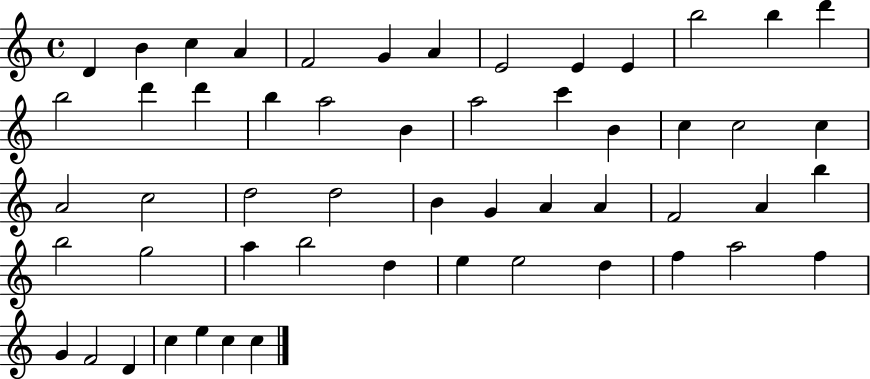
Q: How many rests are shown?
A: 0